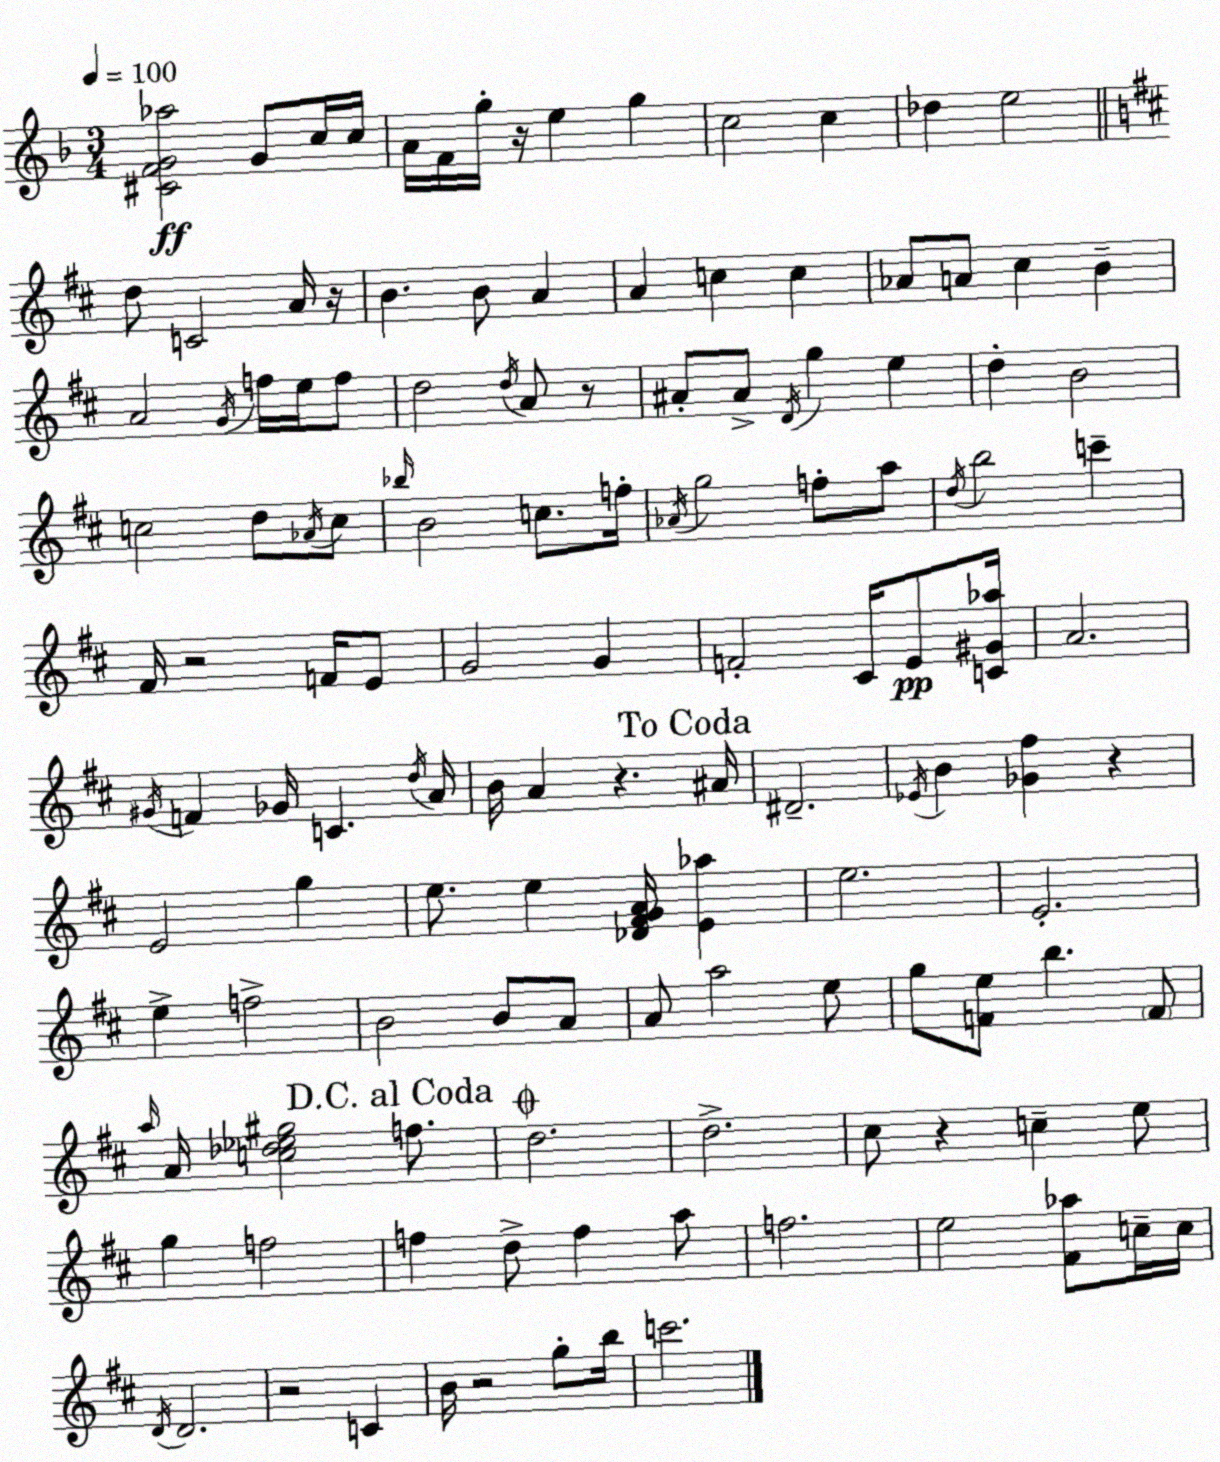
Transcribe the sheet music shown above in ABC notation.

X:1
T:
M:3/4
L:1/8
Q:1/4=100
K:F
!ff![^CFG_a]4 G =c/2 =c/2 | A/2 F/2 .g/2 z/2 e2 g2 | c4 c2 | _d2 e4 ||
K:D
d =C4 A/2 z/2 | B3 B A2 | A2 =c2 =c2 | _A =A c2 !tenuto!B2 |
A4 {/G/2} =f/2 e/2 =f | d4 {/d/2} A z | .^A !accent!^A {/D/2} g2 e2 | .d2 B4 |
=c4 d {/_A/2} =c | {_b/2} =B4 =c3/2 .=f/2 | {/_A/2} g4 .=f =a | {/d/2} b4 !tenuto!=c'2 |
F/2 z4 =F/2 E | G4 G2 | .=F4 C/2 !pp!E [=C^G_a]/2 | A6 |
{/^G/2} =F2 _G/2 =C3 {/d/2} A/2 | B/2 A2 z3 ^A/2 "^To Coda"| !tenuto!^D6 | {/_E/2} B2 [_Gf]2 z2 |
E4 g2 | e3/2 e2 [_DFGA]/2 [E_a]2 | e6 | .E6 |
!accent!e2 !accent!=f4 | B4 B A | A a4 e | g [=Fe] b3 =F |
{a/2} A/2 [=c_d_e^g]4 =f3/2 "^D.C. al Coda"| !coda!d6 | !accent!d6 | c z2 !tenuto!=c2 e |
g2 =f4 | =f2 !accent!d =f2 a | =f6 | e4 [F_a] !tenuto!=c/2 =c/2 |
{/D/2} D6 | z4 =C2 | B/2 z4 .g b/2 | =c'6 |]